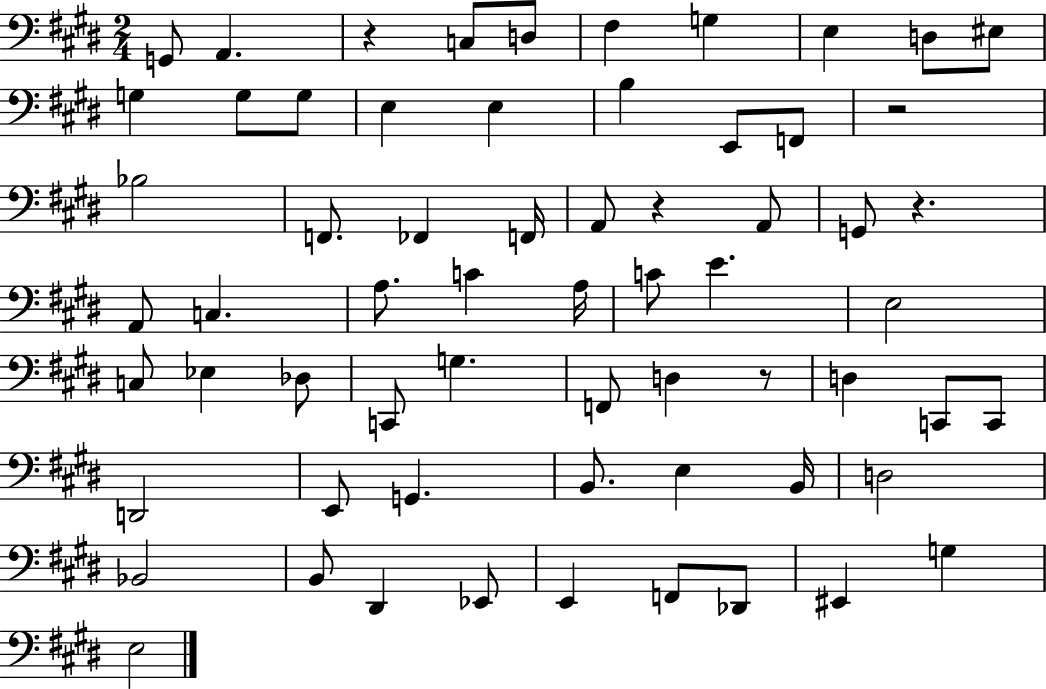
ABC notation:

X:1
T:
M:2/4
L:1/8
K:E clef=bass
=G,, A,,3 | z2 =C, =D, | F,2 =G,2 | E,2 =D, ^E, |
=G,2 =G, =G, | E,2 E,2 | B,2 E,, =F,, | z4 |
_B,4 | =F,,3/2 _F,,2 =F,,/2 | A,, z2 A,, | =G,, z3 |
A,, =C,3 | A,3/2 =C2 A,/2 | =C E3 | E,4 |
=C, _E,2 _D, | =C,, =G,3 | =F,, =D,2 z | =D,2 =C,, =C,, |
=D,,4 | E,, =G,,3 | B,,3/2 E,2 B,,/2 | =D,4 |
_B,,4 | B,, D,,2 _E,, | E,,2 =F,, _D,, | ^E,,2 =G,2 |
E,4 |]